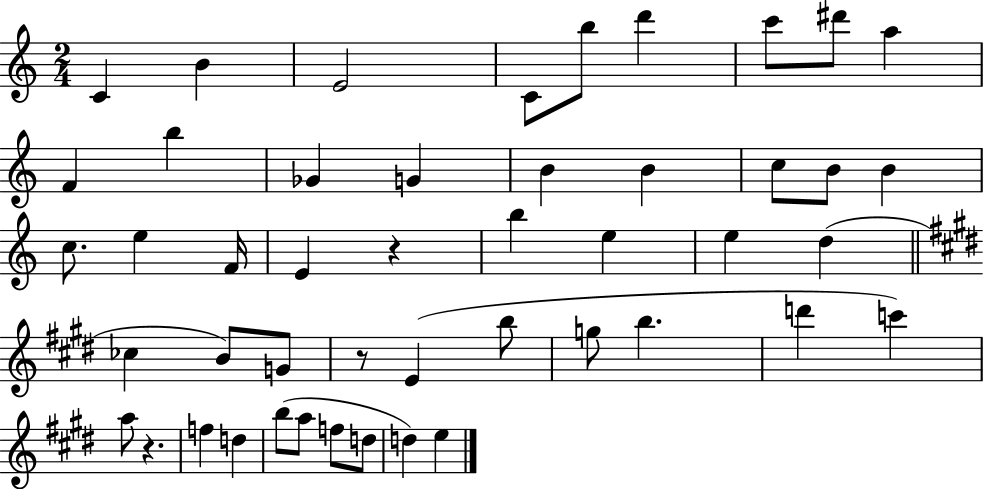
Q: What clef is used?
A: treble